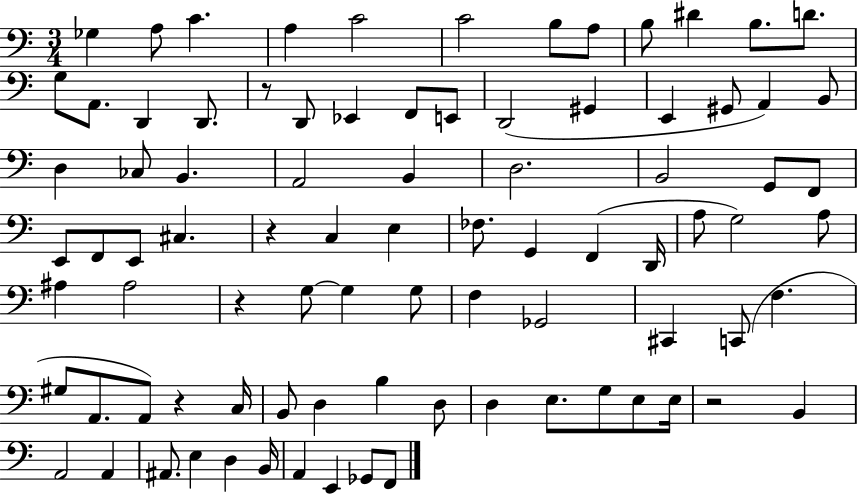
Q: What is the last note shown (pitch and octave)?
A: F2